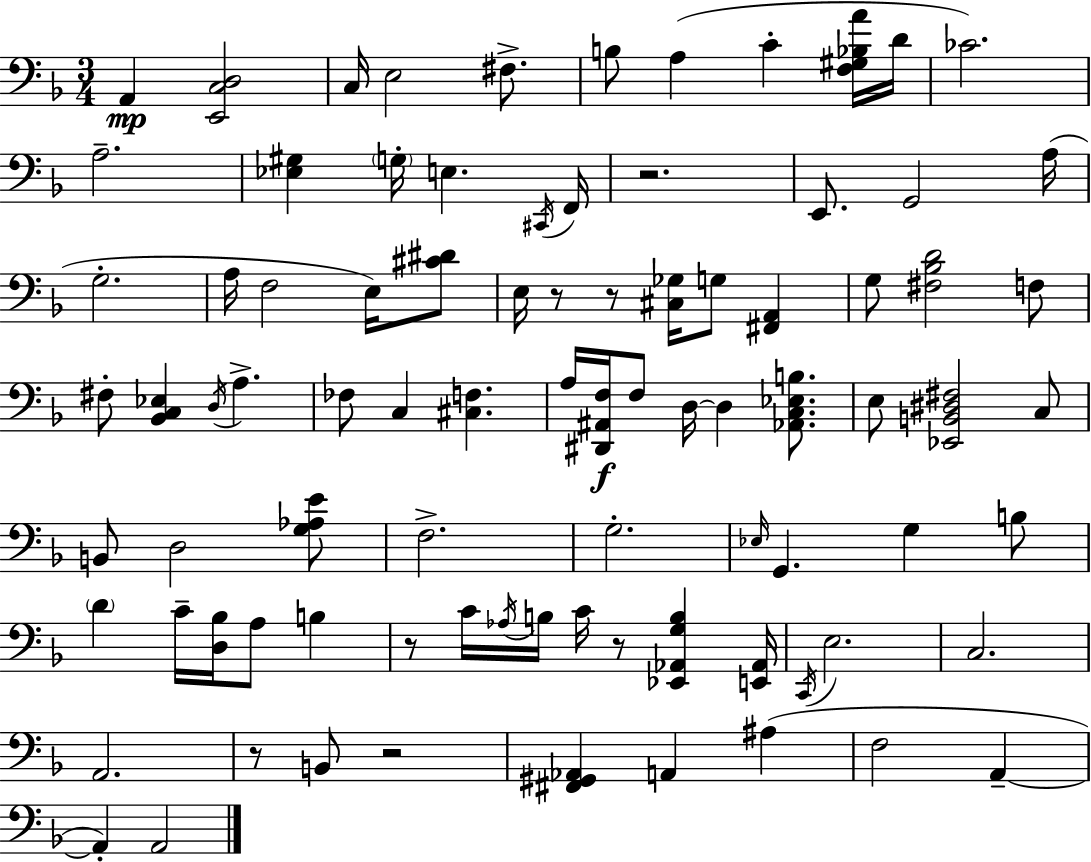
{
  \clef bass
  \numericTimeSignature
  \time 3/4
  \key f \major
  a,4\mp <e, c d>2 | c16 e2 fis8.-> | b8 a4( c'4-. <f gis bes a'>16 d'16 | ces'2.) | \break a2.-- | <ees gis>4 \parenthesize g16-. e4. \acciaccatura { cis,16 } f,16 | r2. | e,8. g,2 a16( | \break g2.-. | a16 f2 e16) <cis' dis'>8 | e16 r8 r8 <cis ges>16 g8 <fis, a,>4 | g8 <fis bes d'>2 f8 | \break fis8-. <bes, c ees>4 \acciaccatura { d16 } a4.-> | fes8 c4 <cis f>4. | a16 <dis, ais, f>16\f f8 d16~ d4 <aes, c ees b>8. | e8 <ees, b, dis fis>2 c8 | \break b,8 d2 <g aes e'>8 | f2.-> | g2.-. | \grace { ees16 } g,4. g4 b8 | \break \parenthesize d'4 c'16-- <d bes>16 a8 b4 | r8 c'16 \acciaccatura { aes16 } b16 c'16 r8 <ees, aes, g b>4 <e, aes,>16 | \acciaccatura { c,16 } e2. | c2. | \break a,2. | r8 b,8 r2 | <fis, gis, aes,>4 a,4 ais4( | f2 a,4--~ | \break a,4-.) a,2 | \bar "|."
}